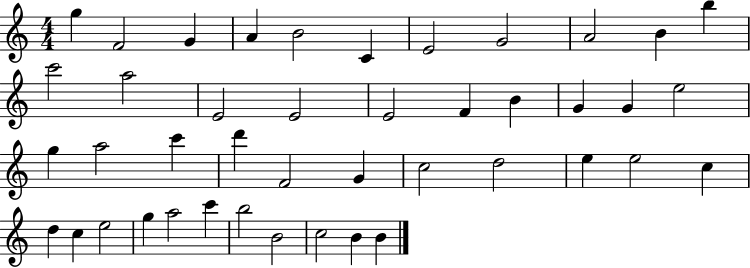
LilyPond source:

{
  \clef treble
  \numericTimeSignature
  \time 4/4
  \key c \major
  g''4 f'2 g'4 | a'4 b'2 c'4 | e'2 g'2 | a'2 b'4 b''4 | \break c'''2 a''2 | e'2 e'2 | e'2 f'4 b'4 | g'4 g'4 e''2 | \break g''4 a''2 c'''4 | d'''4 f'2 g'4 | c''2 d''2 | e''4 e''2 c''4 | \break d''4 c''4 e''2 | g''4 a''2 c'''4 | b''2 b'2 | c''2 b'4 b'4 | \break \bar "|."
}